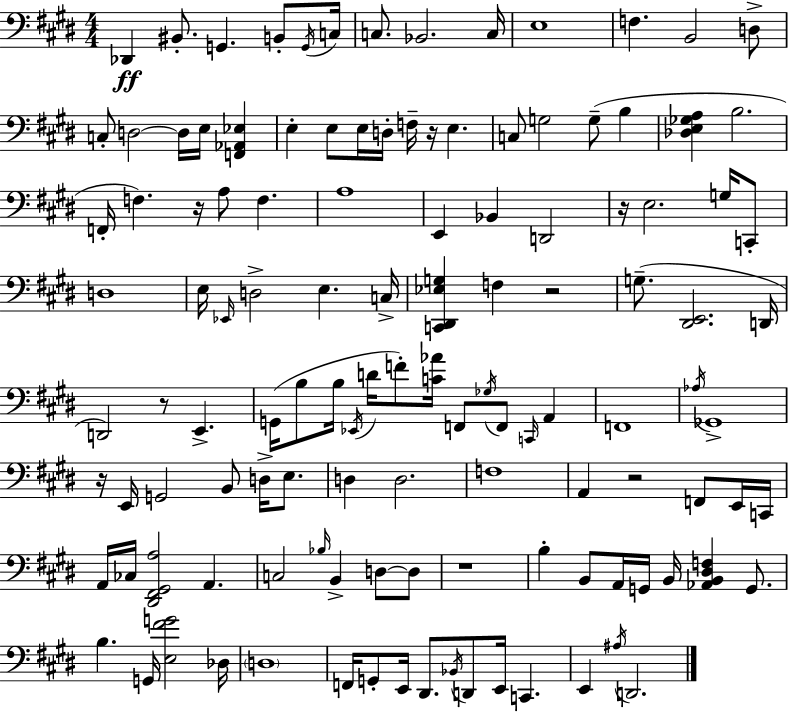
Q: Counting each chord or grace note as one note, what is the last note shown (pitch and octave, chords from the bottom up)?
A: D2